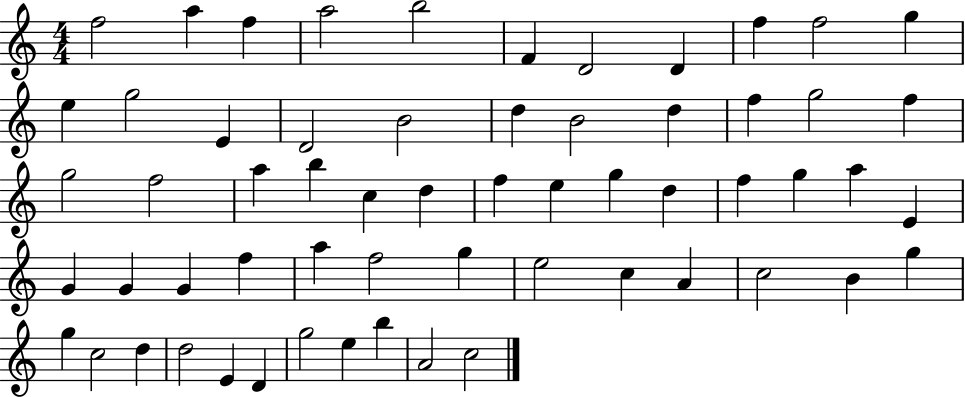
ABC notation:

X:1
T:
M:4/4
L:1/8
K:C
f4 a2 f2 | a4 b4 | F2 D4 D2 | f2 f4 g2 |
e2 g4 E2 | D4 B4 | d2 B4 d2 | f2 g4 f2 |
g4 f4 | a2 b2 c2 d2 | f2 e2 g2 d2 | f2 g2 a2 E2 |
G2 G2 G2 f2 | a2 f4 g2 | e4 c2 A2 | c4 B2 g2 |
g2 c4 d2 | d4 E2 D2 | g4 e2 b2 | A4 c4 |]